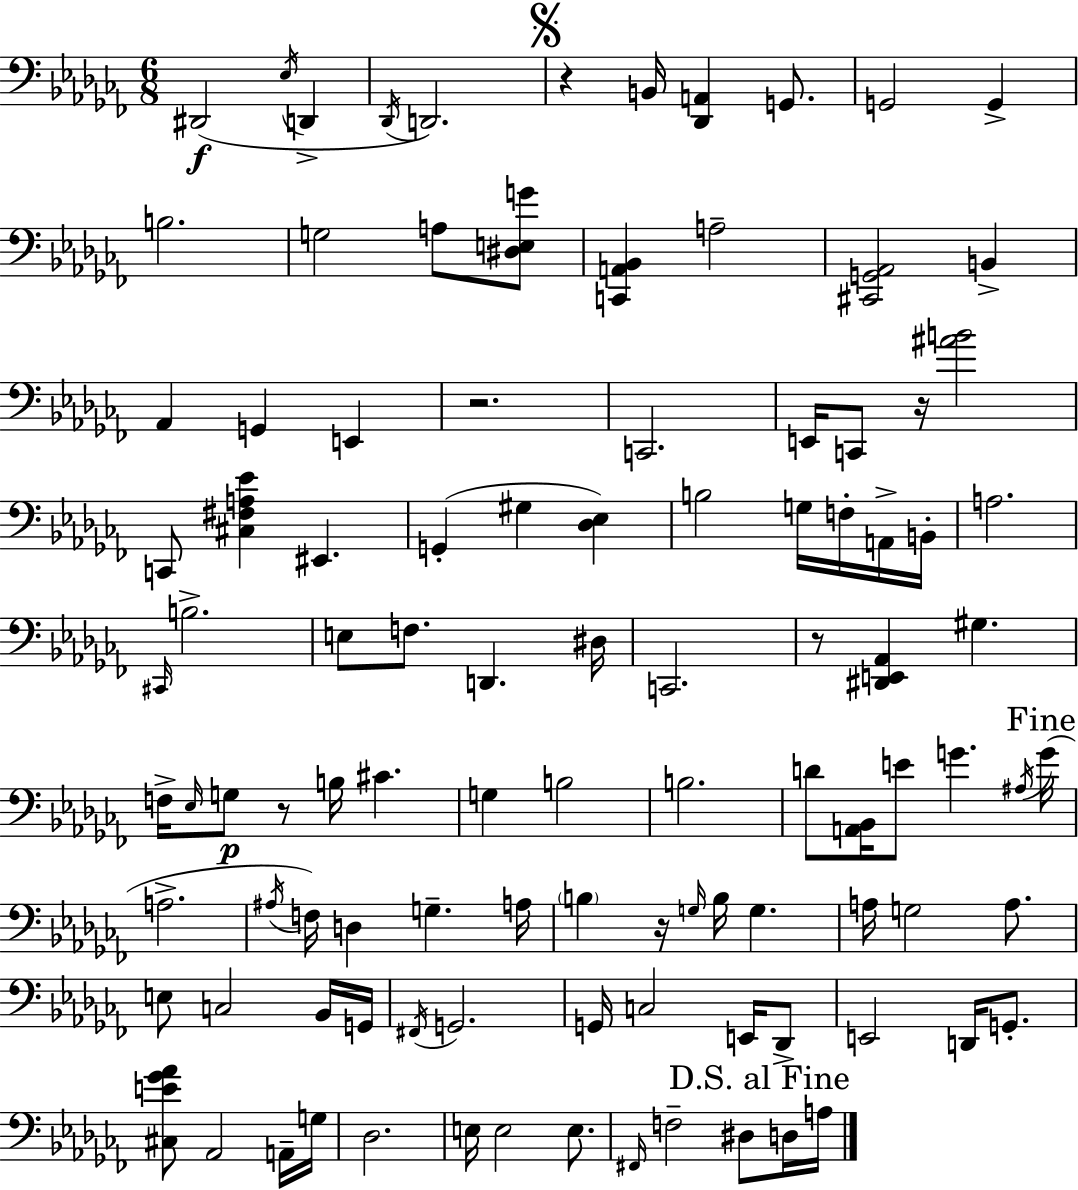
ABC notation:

X:1
T:
M:6/8
L:1/8
K:Abm clef=bass
(!f!^D,,4 {/E,/2} !accent!=D,,2 | {/D,,/2} =D,,6) !segno!| z2 =B,,/2 [D,,=A,,]2 =G,,3/2 | =G,,4 !accent!=G,,2 |
=B,6 | =G,4 =A, [^D,=E,=G] | [=C,,=A,,B,,]2 !tenuto!=A,4 | [^C,,=G,,A,,]4 !accent!=B,,2 |
A,,2 =G,,2 =E,,2 | z6 | =C,,6 | =E,,/2 =C,, z/2 [^A=B]4 |
=C,, [^C,^F,=A,E]2 ^E,,3 | (.=G,,2 ^G,2 [D,E,]2) | =B,4 =G,/2 .=F,/2 !accent!=A,,/2 .=B,,/2 | =A,6 |
{^C,,/2} !accent!=B,6 | =E, =F,3/2 =D,,3 ^D,/2 | =C,,6 | z [^D,,=E,,A,,]2 ^G,3 |
!accent!=F,/2 {E,/2} !p!=G, z =B,/2 ^C3 | =G,2 =B,4 | =B,6 | =D [=A,,B,,]/2 =E =G3 {/^A,/2} (=G/2 "^Fine"|
!accent!=A,6 | {/^A,/2} =F,/2) =D,2 !tenuto!=G,3 =A,/2 | =B,2 z/2 {=G,/2} =B,/2 =G,3 | =A,/2 =G,4 =A,3/2 |
=E, =C,4 B,,/2 =G,,/2 | {/^F,,/2} =G,,6 | =G,,/2 =C,4 =E,,/2 !accent!D,, | =E,,4 =D,,/2 .=G,,3/2 |
[^C,=EGA] A,,4 !tenuto!=A,,/2 =G,/2 | D,6 | =E,/2 =E,4 =E,3/2 | {^F,,/2} !tenuto!=F,4 ^D, =D,/2 =A,/2 "^D.S. al Fine"|]